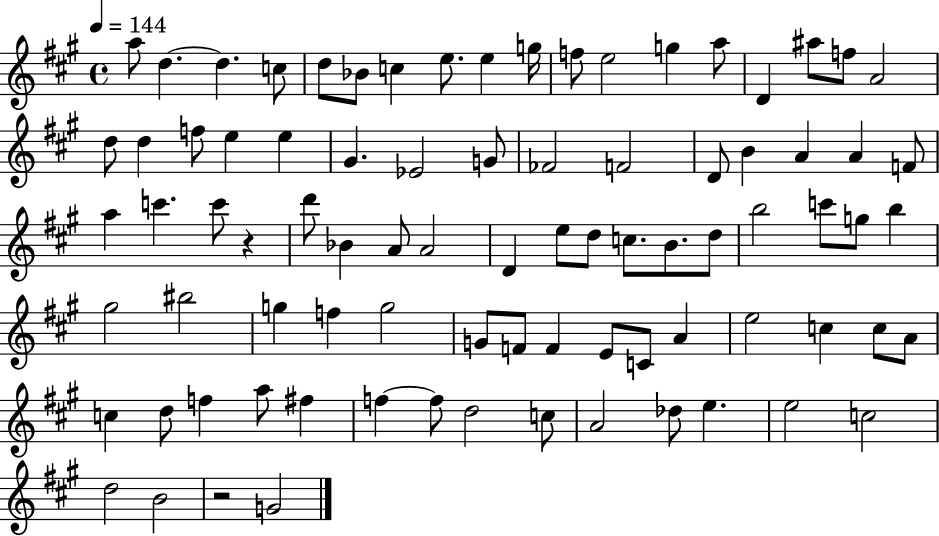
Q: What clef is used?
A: treble